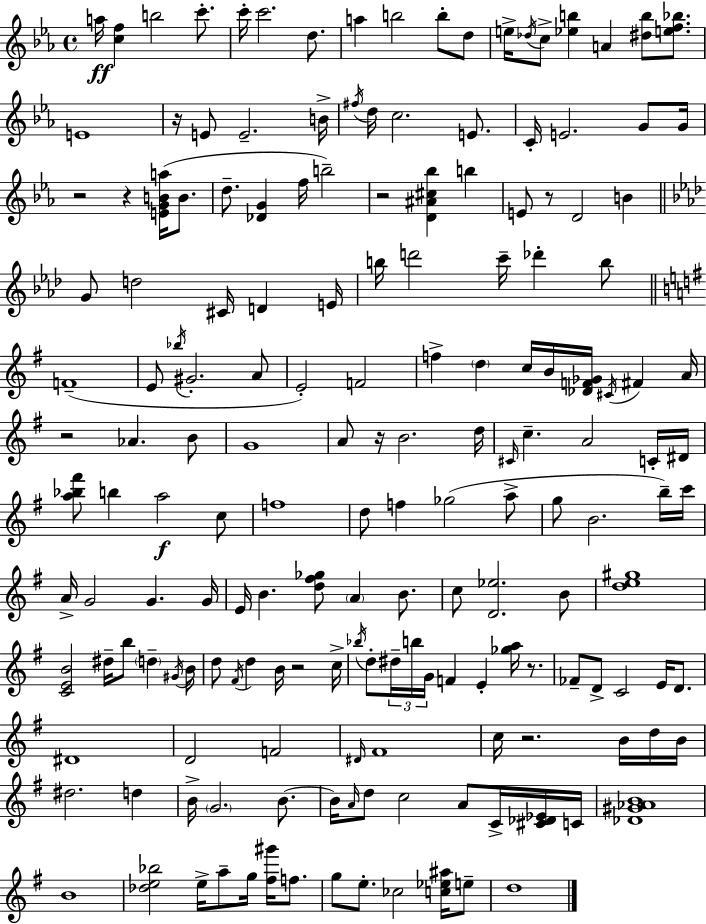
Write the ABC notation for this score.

X:1
T:
M:C
L:1/8
K:Eb
!ff!=a/2 [cf]2 =b4 .c'3/2 | .c'/2 c'6 d3/2 | =a2 =b4 .=b d | !accent!=e/2 {/_d/2} !accent!c [_e=b]2 =A2 [^d=b] [=ef_b]3/2 |
=E8 | z/2 =E !tenuto!=E6 !accent!=B/2 | {/^f/2} d/2 c6 =E3/2 | .C/2 =E6 G G/2 |
z4 z2 ([=EG=B=a]/2 =B3/2 | !tenuto!d3/2 [_DG]2 f/2 !tenuto!=b4) | z4 [D^A^cb]2 =b2 | =E z D4 =B2 ||
K:Ab
G =d4 ^C/2 =D2 =E/2 | =b/2 =d'4 !tenuto!c'/2 ._d'2 =b ||
K:Em
(!tenuto!=F8 | E {/_b/2} .^G6 A | .E4) =F4 | !accent!=f2 d2 c/2 B/2 [_D=F_G]/2 {/^C/2} ^F2 A/2 |
z4 _A3 B | G8 | A z/2 B6 d/2 | {^C/2} !tenuto!=c3 A4 .=C/2 ^D/2 |
[a_bf'] =b2 !f!a4 c | =f8 | d =f2 (_g4 !accent!a | g B6 !tenuto!b/2) c'/2 |
!accent!A/2 G4 G3 G/2 | E/2 B3 [df_g] A2 B3/2 | c [D_e]6 B | [de^g]8 |
[CEB]4 !tenuto!^d/2 b !tenuto!=d2 {/^G/2} B/2 | d {/F/2} d2 B/2 z4 !accent!c/2 | {/_b/2} .d (3!tenuto!^d/2 =b/2 G/2 =F2 .E2 [_ga]/2 z3/2 | !tenuto!_F !accent!D C4 E/2 D3/2 |
^D8 | D4 =F4 | {^D/2} F8 | c/2 z6 B/2 d/2 B/2 |
^d6 =d2 | !accent!B/2 G6 B3/2- | B/2 {A/2} d c4 A !accent!C/2 [^C_D_E]/2 =C/2 | [_D^G_AB]8 |
B8 | [_de_b]4 !accent!e/2 !tenuto!a g/2 [f^g']/2 =f3/2 | g .e3/2 _c4 [=c_e^a]/2 !tenuto!=e | d8 |]